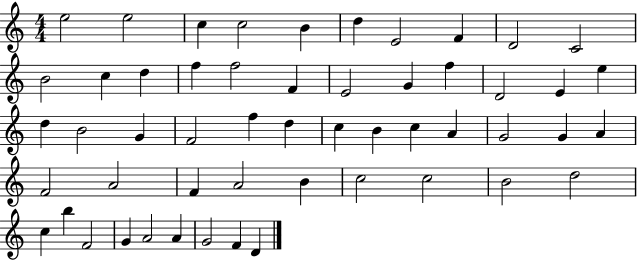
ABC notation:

X:1
T:
M:4/4
L:1/8
K:C
e4 e4 | c2 c4 B2 | d2 E4 F2 | D4 C4 |
B4 c2 d2 | f2 f4 F2 | E4 G2 f2 | D4 E2 e2 |
d2 B4 G2 | F4 f2 d2 | c2 B2 c2 A2 | G4 G2 A2 |
F4 A4 | F2 A4 B2 | c4 c4 | B4 d4 |
c2 b2 F4 | G2 A4 A2 | G4 F2 D2 |]